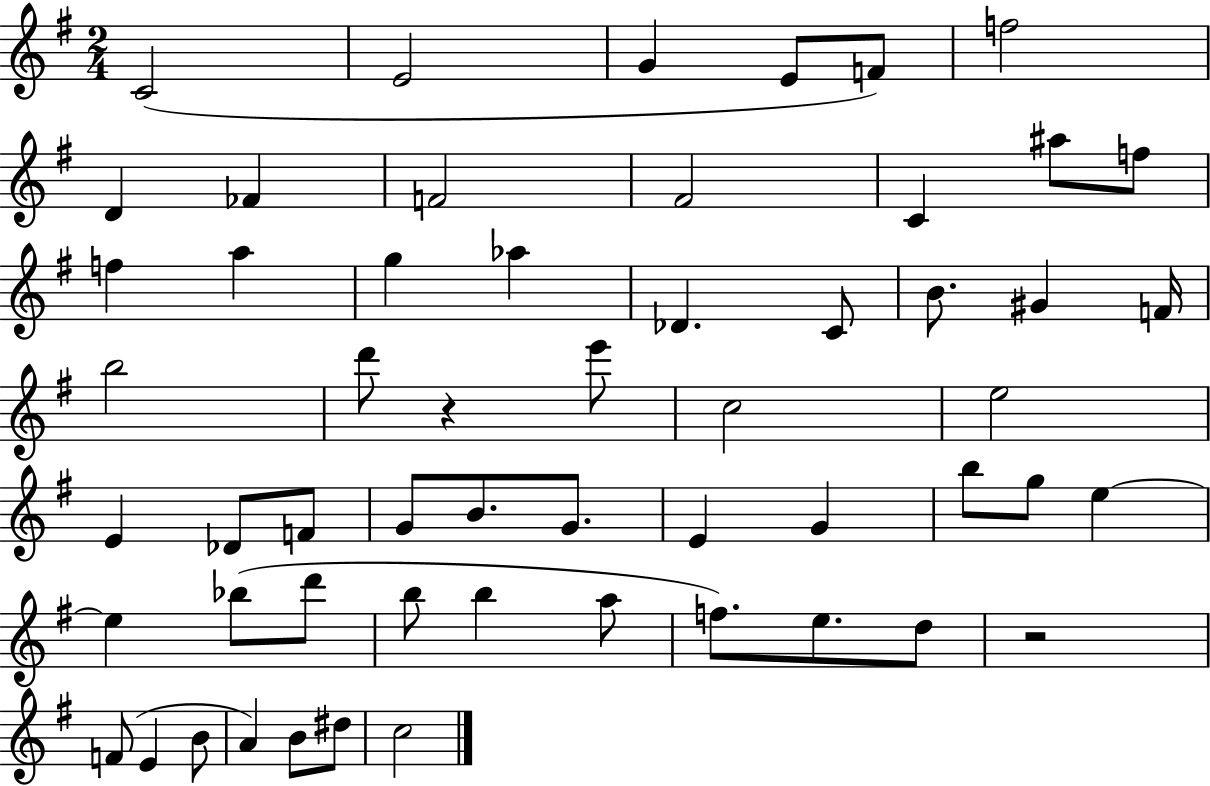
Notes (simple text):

C4/h E4/h G4/q E4/e F4/e F5/h D4/q Fb4/q F4/h F#4/h C4/q A#5/e F5/e F5/q A5/q G5/q Ab5/q Db4/q. C4/e B4/e. G#4/q F4/s B5/h D6/e R/q E6/e C5/h E5/h E4/q Db4/e F4/e G4/e B4/e. G4/e. E4/q G4/q B5/e G5/e E5/q E5/q Bb5/e D6/e B5/e B5/q A5/e F5/e. E5/e. D5/e R/h F4/e E4/q B4/e A4/q B4/e D#5/e C5/h